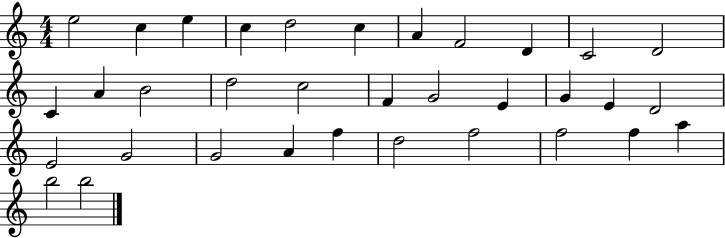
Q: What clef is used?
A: treble